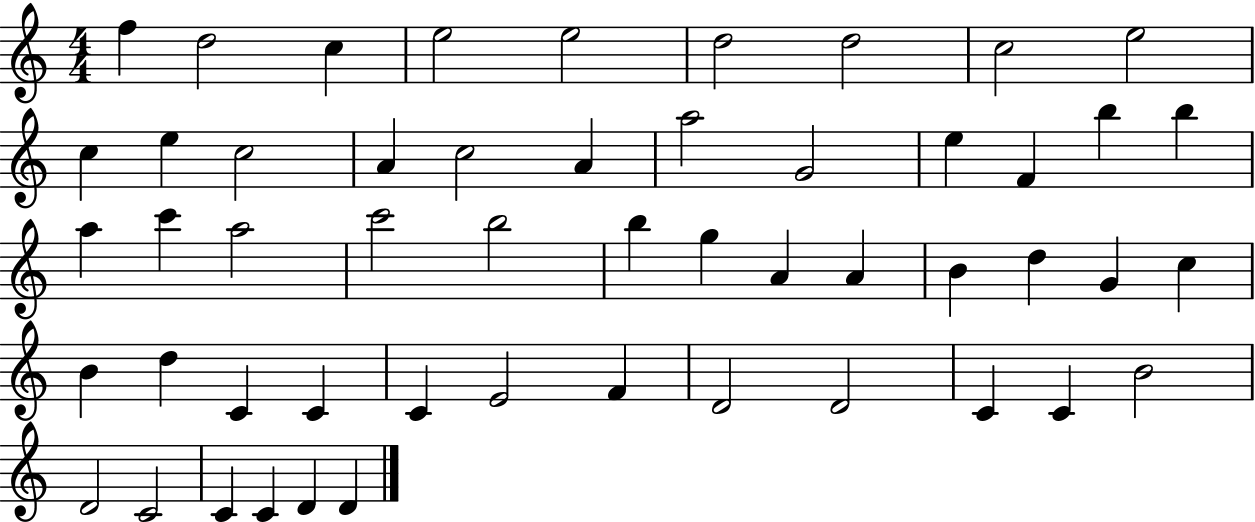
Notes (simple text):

F5/q D5/h C5/q E5/h E5/h D5/h D5/h C5/h E5/h C5/q E5/q C5/h A4/q C5/h A4/q A5/h G4/h E5/q F4/q B5/q B5/q A5/q C6/q A5/h C6/h B5/h B5/q G5/q A4/q A4/q B4/q D5/q G4/q C5/q B4/q D5/q C4/q C4/q C4/q E4/h F4/q D4/h D4/h C4/q C4/q B4/h D4/h C4/h C4/q C4/q D4/q D4/q